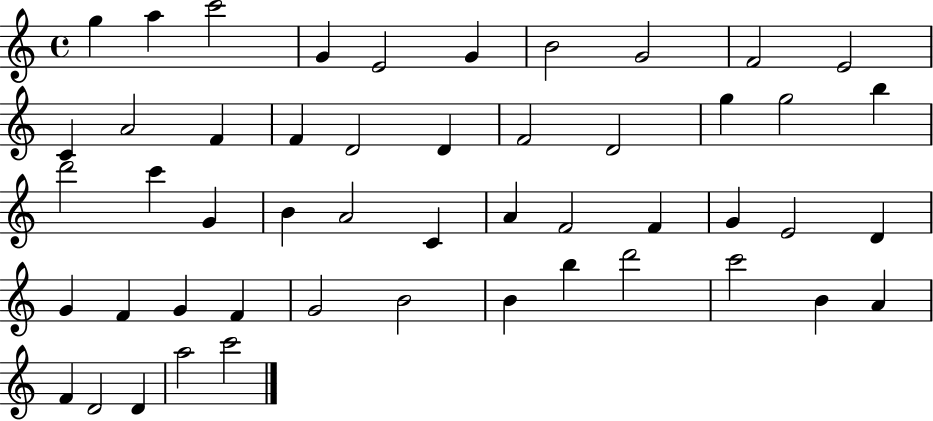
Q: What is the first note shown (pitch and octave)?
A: G5